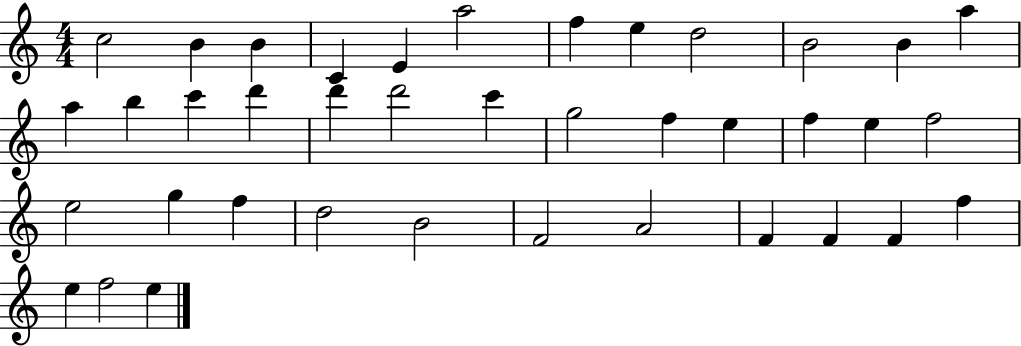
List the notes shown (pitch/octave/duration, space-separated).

C5/h B4/q B4/q C4/q E4/q A5/h F5/q E5/q D5/h B4/h B4/q A5/q A5/q B5/q C6/q D6/q D6/q D6/h C6/q G5/h F5/q E5/q F5/q E5/q F5/h E5/h G5/q F5/q D5/h B4/h F4/h A4/h F4/q F4/q F4/q F5/q E5/q F5/h E5/q